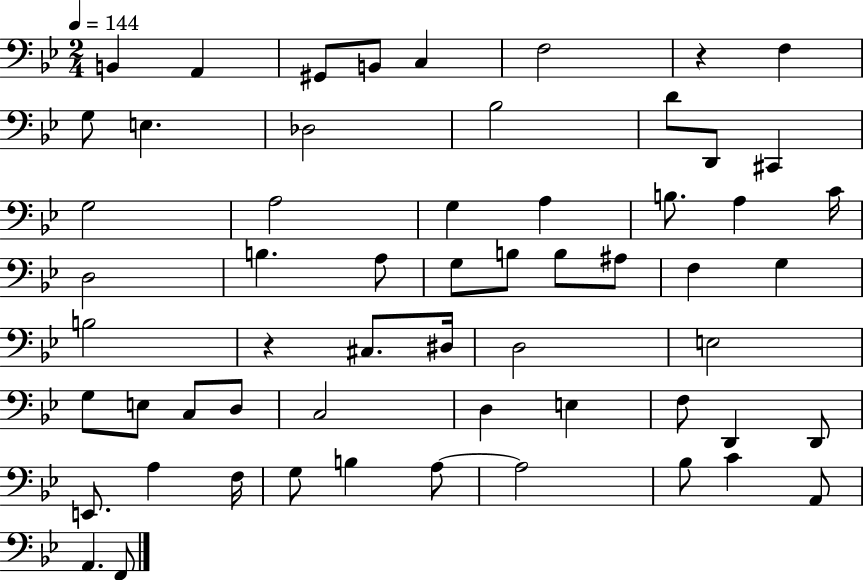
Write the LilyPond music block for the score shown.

{
  \clef bass
  \numericTimeSignature
  \time 2/4
  \key bes \major
  \tempo 4 = 144
  b,4 a,4 | gis,8 b,8 c4 | f2 | r4 f4 | \break g8 e4. | des2 | bes2 | d'8 d,8 cis,4 | \break g2 | a2 | g4 a4 | b8. a4 c'16 | \break d2 | b4. a8 | g8 b8 b8 ais8 | f4 g4 | \break b2 | r4 cis8. dis16 | d2 | e2 | \break g8 e8 c8 d8 | c2 | d4 e4 | f8 d,4 d,8 | \break e,8. a4 f16 | g8 b4 a8~ | a2 | bes8 c'4 a,8 | \break a,4. f,8 | \bar "|."
}